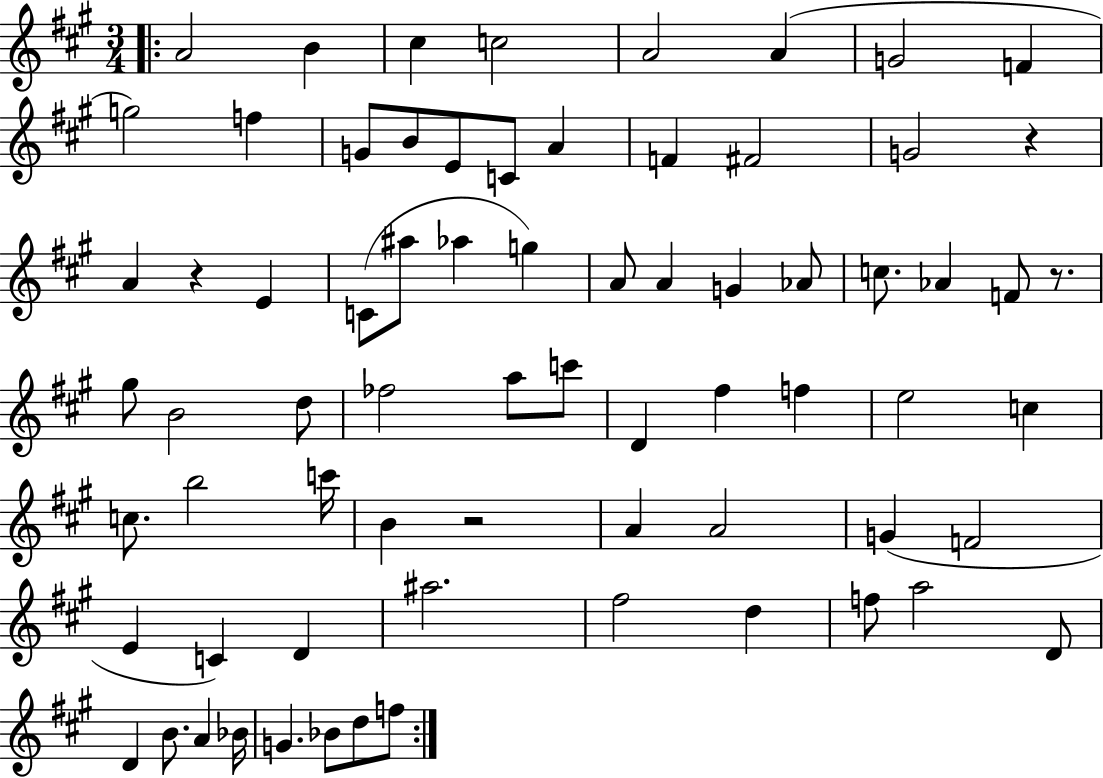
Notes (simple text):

A4/h B4/q C#5/q C5/h A4/h A4/q G4/h F4/q G5/h F5/q G4/e B4/e E4/e C4/e A4/q F4/q F#4/h G4/h R/q A4/q R/q E4/q C4/e A#5/e Ab5/q G5/q A4/e A4/q G4/q Ab4/e C5/e. Ab4/q F4/e R/e. G#5/e B4/h D5/e Fb5/h A5/e C6/e D4/q F#5/q F5/q E5/h C5/q C5/e. B5/h C6/s B4/q R/h A4/q A4/h G4/q F4/h E4/q C4/q D4/q A#5/h. F#5/h D5/q F5/e A5/h D4/e D4/q B4/e. A4/q Bb4/s G4/q. Bb4/e D5/e F5/e